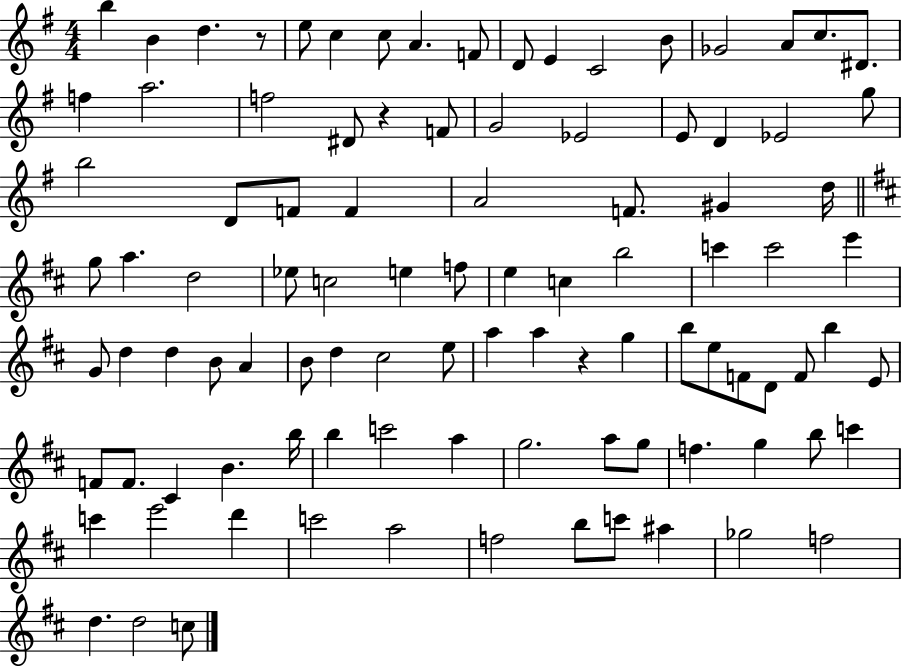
{
  \clef treble
  \numericTimeSignature
  \time 4/4
  \key g \major
  b''4 b'4 d''4. r8 | e''8 c''4 c''8 a'4. f'8 | d'8 e'4 c'2 b'8 | ges'2 a'8 c''8. dis'8. | \break f''4 a''2. | f''2 dis'8 r4 f'8 | g'2 ees'2 | e'8 d'4 ees'2 g''8 | \break b''2 d'8 f'8 f'4 | a'2 f'8. gis'4 d''16 | \bar "||" \break \key b \minor g''8 a''4. d''2 | ees''8 c''2 e''4 f''8 | e''4 c''4 b''2 | c'''4 c'''2 e'''4 | \break g'8 d''4 d''4 b'8 a'4 | b'8 d''4 cis''2 e''8 | a''4 a''4 r4 g''4 | b''8 e''8 f'8 d'8 f'8 b''4 e'8 | \break f'8 f'8. cis'4 b'4. b''16 | b''4 c'''2 a''4 | g''2. a''8 g''8 | f''4. g''4 b''8 c'''4 | \break c'''4 e'''2 d'''4 | c'''2 a''2 | f''2 b''8 c'''8 ais''4 | ges''2 f''2 | \break d''4. d''2 c''8 | \bar "|."
}